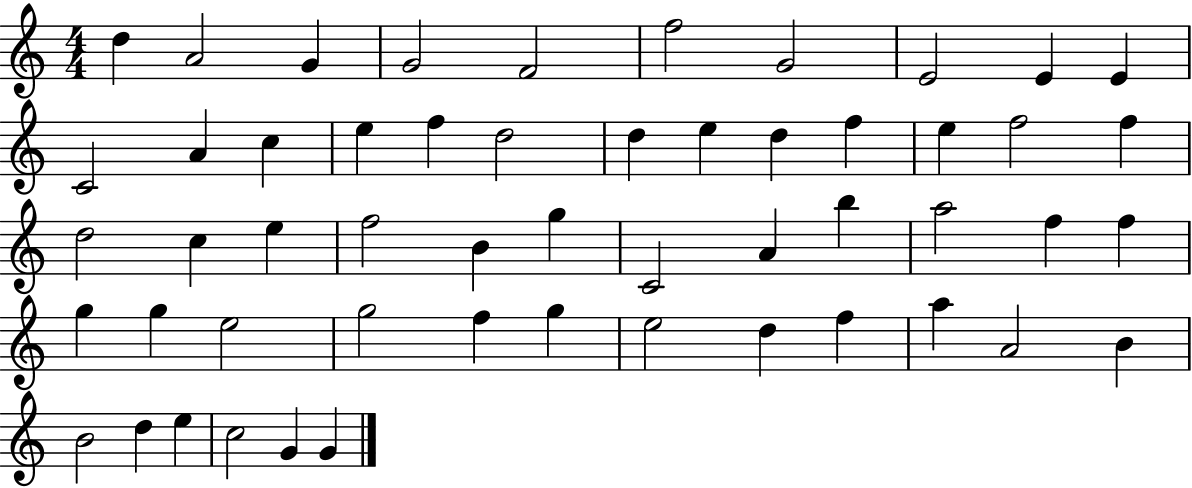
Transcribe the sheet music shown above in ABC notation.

X:1
T:
M:4/4
L:1/8
K:C
d2 A4 G2 | G4 F4 | f4 G4 | E4 E2 E2 |
C4 A2 c2 | e2 f2 d4 | d2 e2 d2 f2 | e2 f4 f2 |
d4 c2 e2 | f4 B2 g2 | C4 A2 b2 | a4 f2 f2 |
g2 g2 e4 | g4 f2 g2 | e4 d2 f2 | a2 A4 B2 |
B4 d2 e2 | c4 G2 G2 |]